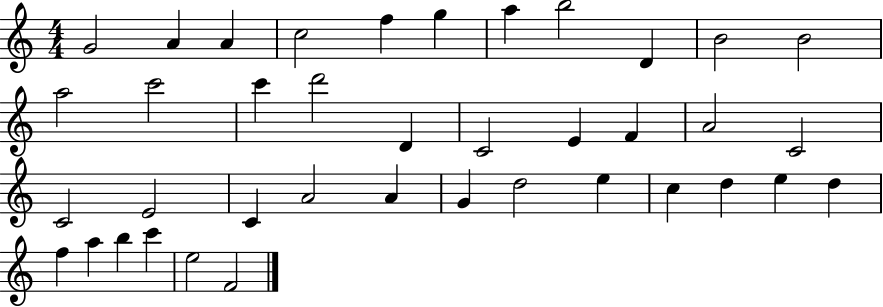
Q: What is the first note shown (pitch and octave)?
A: G4